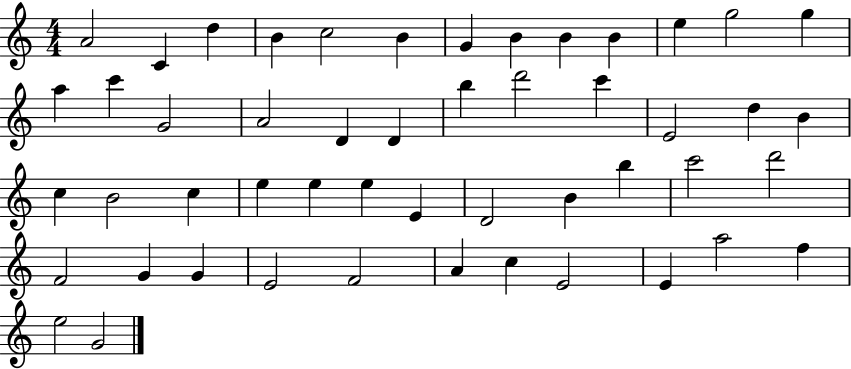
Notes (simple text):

A4/h C4/q D5/q B4/q C5/h B4/q G4/q B4/q B4/q B4/q E5/q G5/h G5/q A5/q C6/q G4/h A4/h D4/q D4/q B5/q D6/h C6/q E4/h D5/q B4/q C5/q B4/h C5/q E5/q E5/q E5/q E4/q D4/h B4/q B5/q C6/h D6/h F4/h G4/q G4/q E4/h F4/h A4/q C5/q E4/h E4/q A5/h F5/q E5/h G4/h